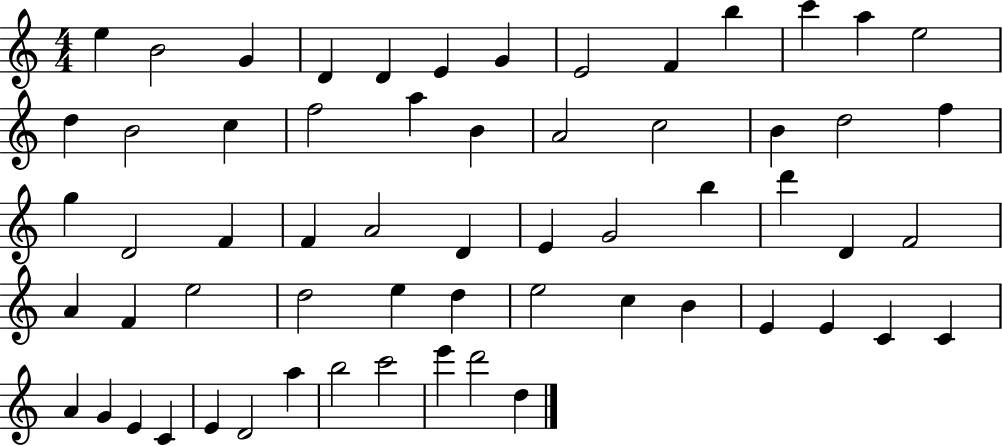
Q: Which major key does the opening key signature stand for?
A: C major